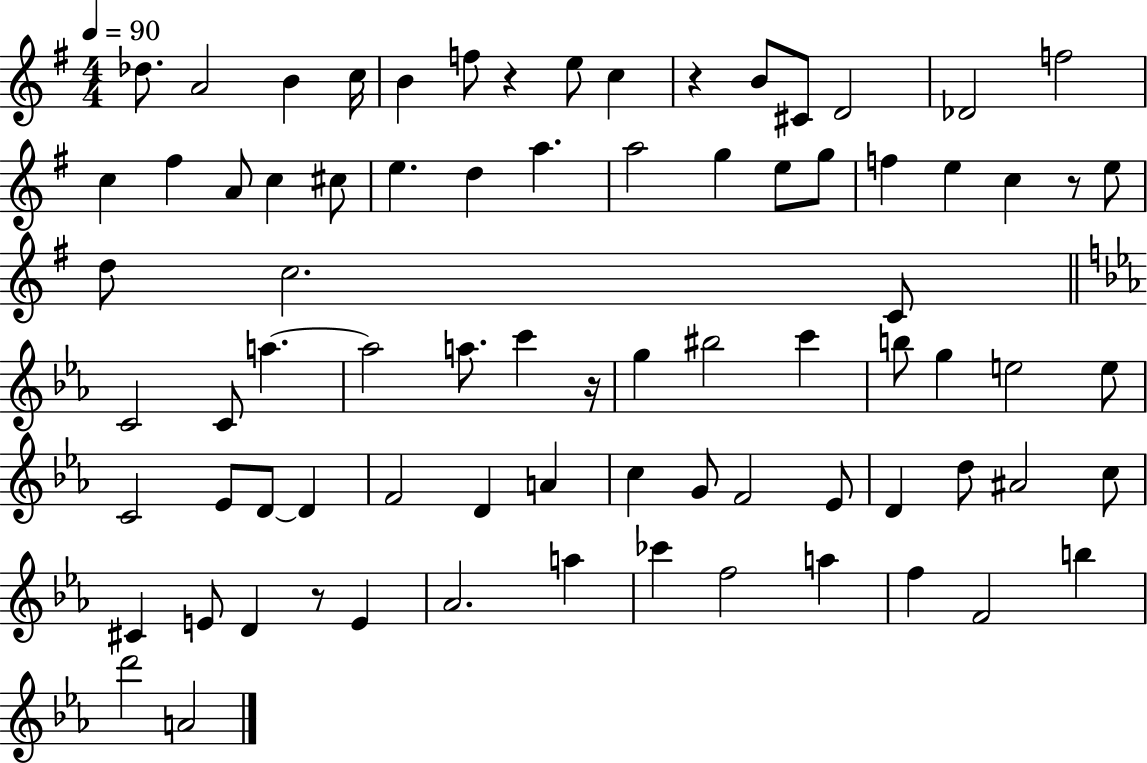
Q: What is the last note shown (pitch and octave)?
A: A4